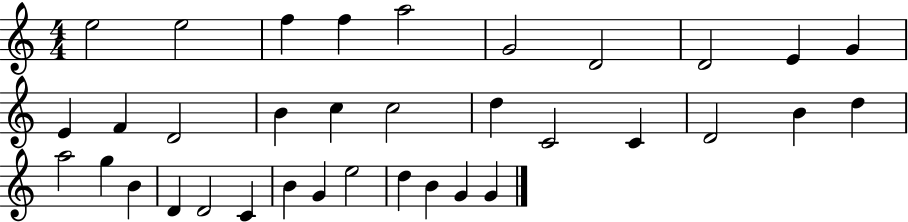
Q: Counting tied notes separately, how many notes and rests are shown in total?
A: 35